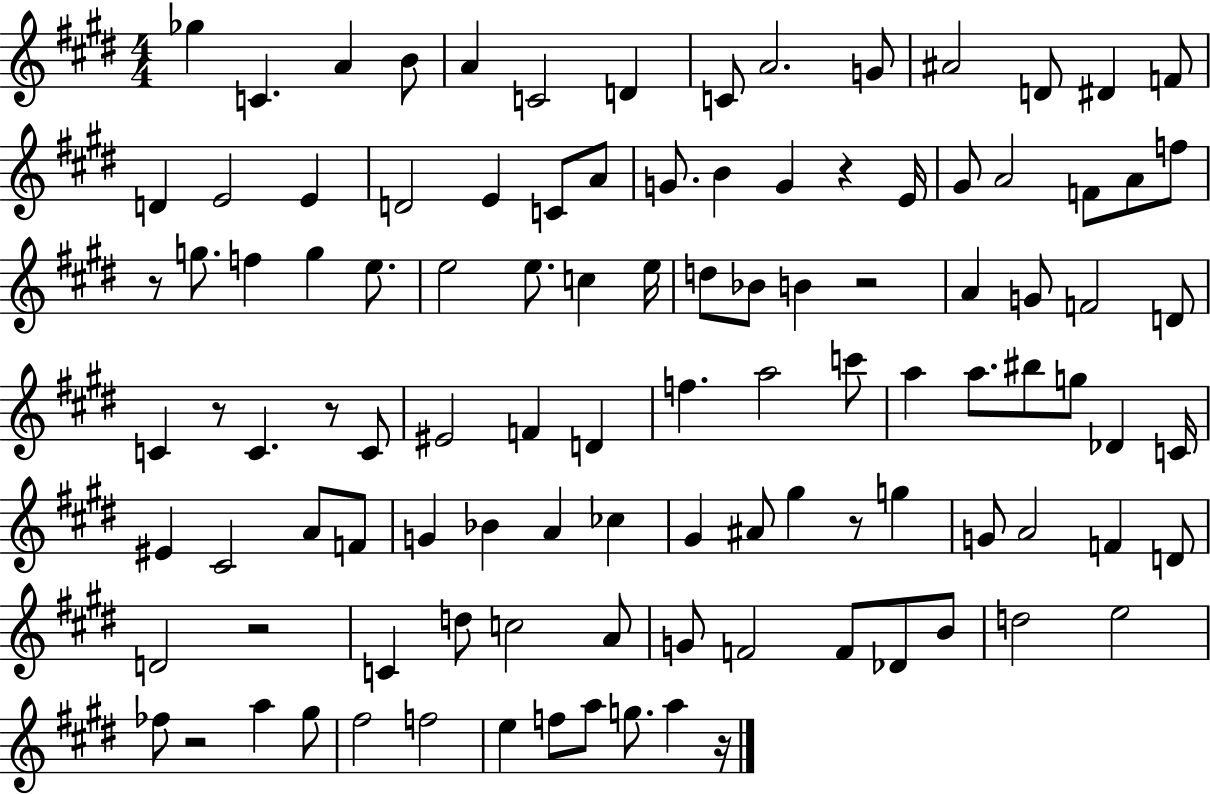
X:1
T:
M:4/4
L:1/8
K:E
_g2 =C3 A2 B | A2 =C4 =D2 | =C A6 =G | ^A4 =D ^D2 =F |
=D2 E4 E2 | =D4 E2 =C A | =G3/2 B2 =G2 z2 E/2 | G A4 =F A =f |
z =g3/2 =f2 =g2 e3/2 | e4 e3/2 =c2 e/2 | =d _B =B2 z4 | A2 =G =F4 =D |
=C2 z =C3 z =C | ^E4 =F2 =D2 | =f3 a4 =c' | a2 a3/2 ^b =g _D2 =C/2 |
^E2 C4 A =F | =G2 _B2 A2 _c2 | G2 ^A g2 z =g2 | =G A4 =F2 =D |
=D4 z4 | =C2 =d =c4 A | =G =F4 =F _D B | =d4 e4 |
_f z4 a2 g | f4 =f4 | e2 =f a =g3/2 a2 z/2 |]